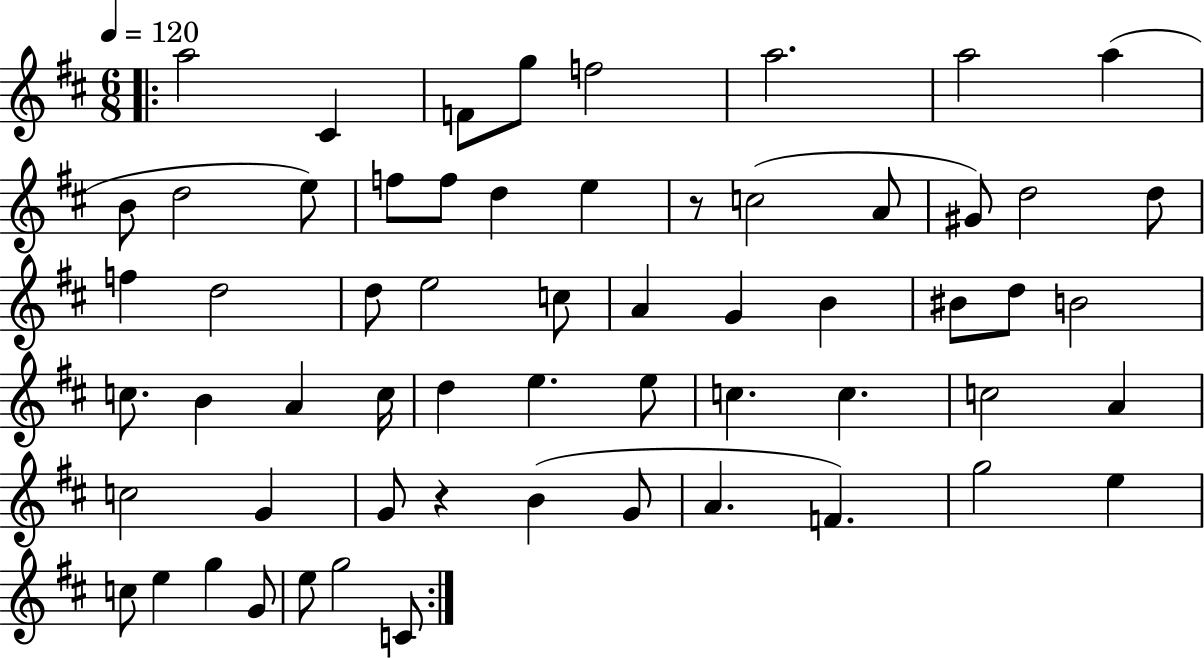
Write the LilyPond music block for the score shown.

{
  \clef treble
  \numericTimeSignature
  \time 6/8
  \key d \major
  \tempo 4 = 120
  \repeat volta 2 { \bar ".|:" a''2 cis'4 | f'8 g''8 f''2 | a''2. | a''2 a''4( | \break b'8 d''2 e''8) | f''8 f''8 d''4 e''4 | r8 c''2( a'8 | gis'8) d''2 d''8 | \break f''4 d''2 | d''8 e''2 c''8 | a'4 g'4 b'4 | bis'8 d''8 b'2 | \break c''8. b'4 a'4 c''16 | d''4 e''4. e''8 | c''4. c''4. | c''2 a'4 | \break c''2 g'4 | g'8 r4 b'4( g'8 | a'4. f'4.) | g''2 e''4 | \break c''8 e''4 g''4 g'8 | e''8 g''2 c'8 | }
}